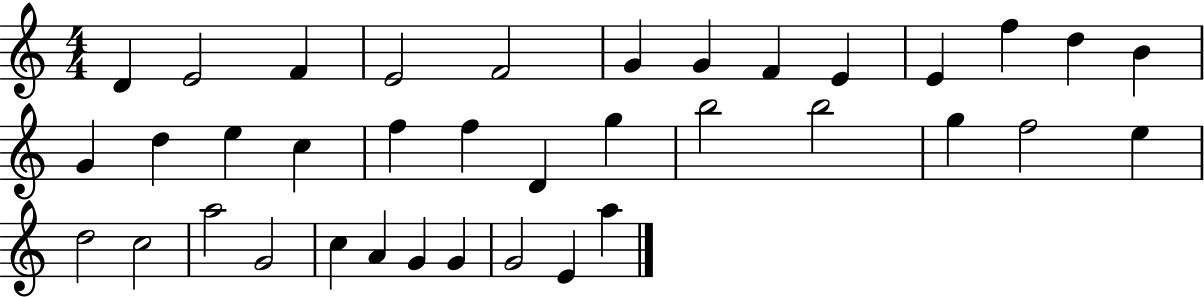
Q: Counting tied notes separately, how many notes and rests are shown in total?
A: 37